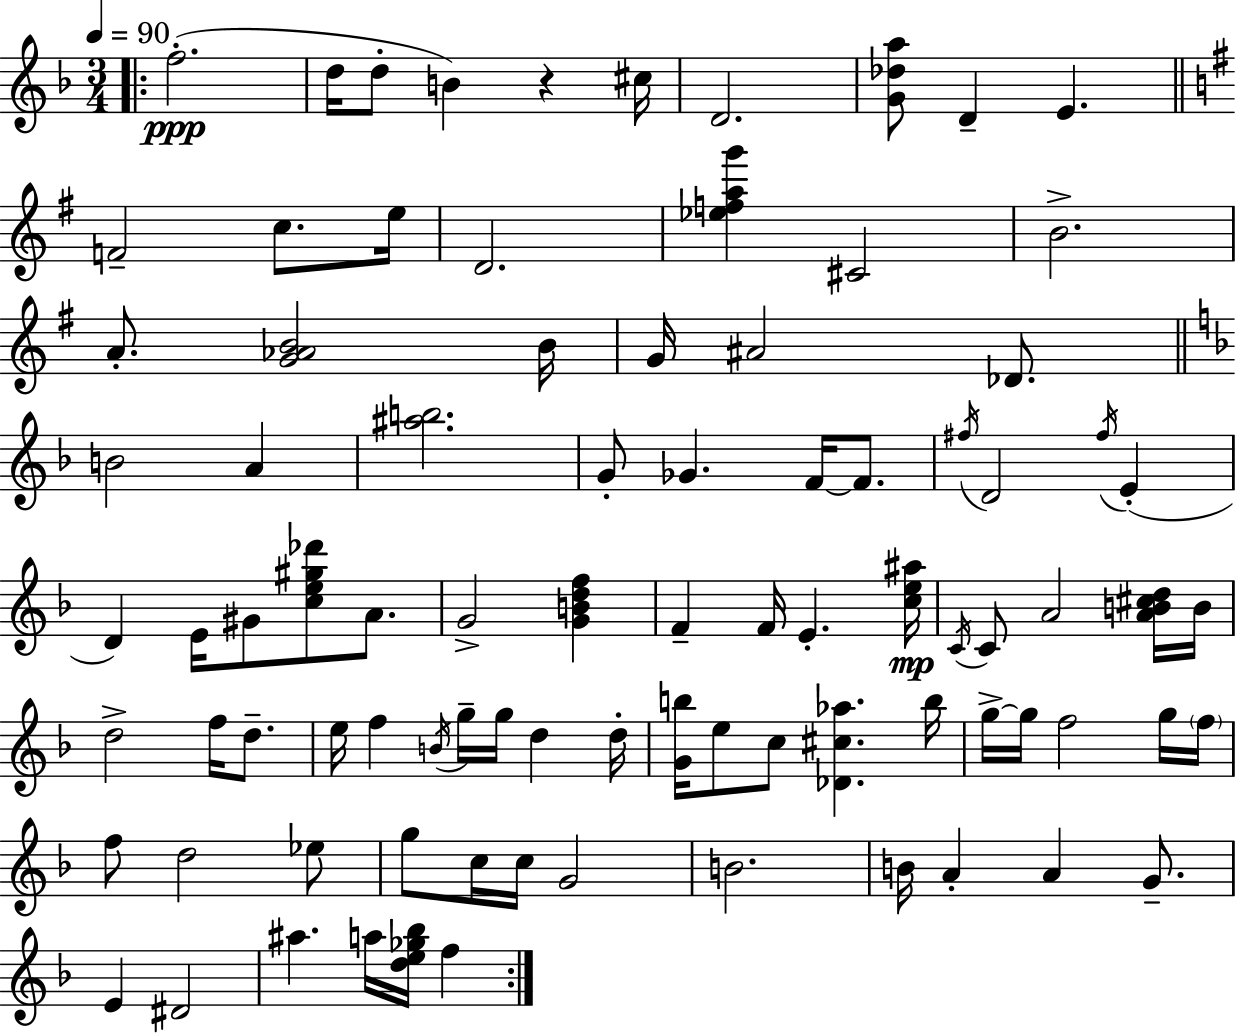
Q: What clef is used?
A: treble